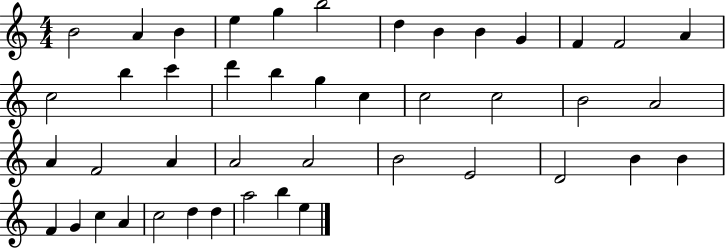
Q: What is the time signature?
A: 4/4